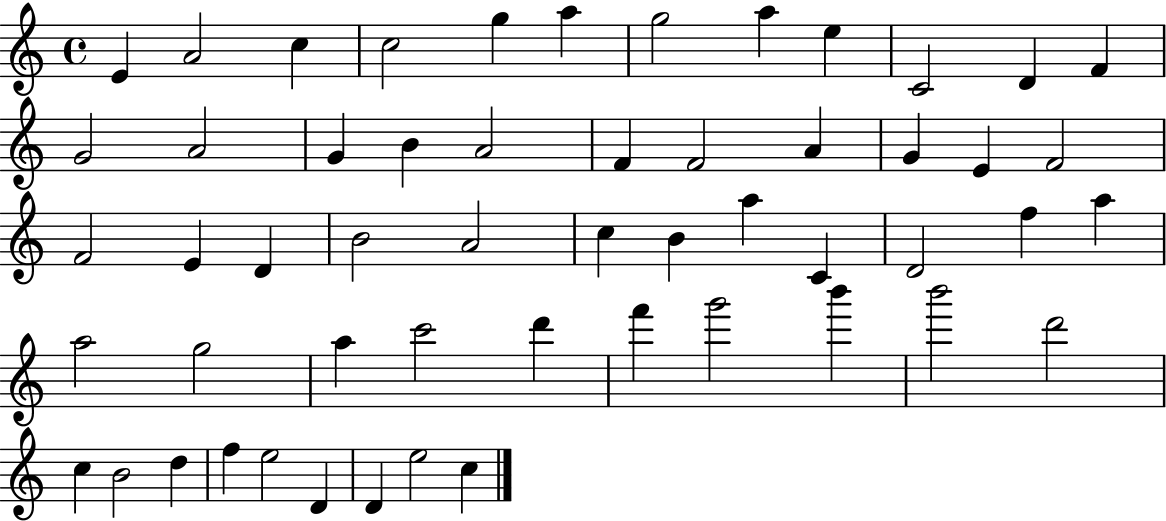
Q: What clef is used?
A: treble